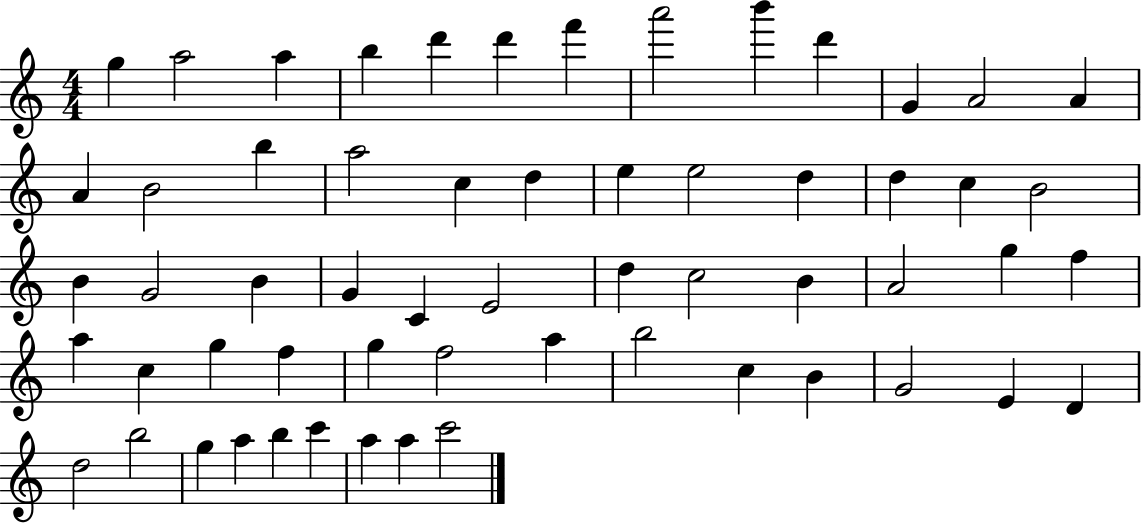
X:1
T:
M:4/4
L:1/8
K:C
g2 a4 a2 | b2 d'2 d'2 f'2 | a'4 b'2 d'2 | G2 A4 A2 |
A2 B4 b2 | a4 c2 d2 | e2 e4 d2 | d2 c2 B4 |
B2 G4 B2 | G2 C2 E4 | d2 c4 B2 | A4 g2 f2 |
a2 c2 g2 f2 | g2 f4 a2 | b4 c2 B2 | G4 E2 D2 |
d4 b4 | g2 a2 b2 c'2 | a2 a2 c'4 |]